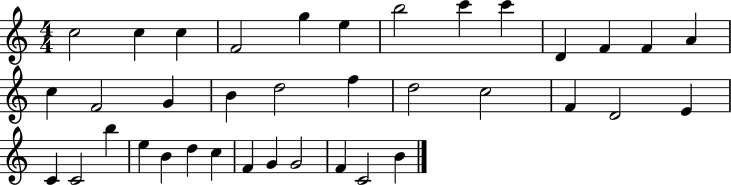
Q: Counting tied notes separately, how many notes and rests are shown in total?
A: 37